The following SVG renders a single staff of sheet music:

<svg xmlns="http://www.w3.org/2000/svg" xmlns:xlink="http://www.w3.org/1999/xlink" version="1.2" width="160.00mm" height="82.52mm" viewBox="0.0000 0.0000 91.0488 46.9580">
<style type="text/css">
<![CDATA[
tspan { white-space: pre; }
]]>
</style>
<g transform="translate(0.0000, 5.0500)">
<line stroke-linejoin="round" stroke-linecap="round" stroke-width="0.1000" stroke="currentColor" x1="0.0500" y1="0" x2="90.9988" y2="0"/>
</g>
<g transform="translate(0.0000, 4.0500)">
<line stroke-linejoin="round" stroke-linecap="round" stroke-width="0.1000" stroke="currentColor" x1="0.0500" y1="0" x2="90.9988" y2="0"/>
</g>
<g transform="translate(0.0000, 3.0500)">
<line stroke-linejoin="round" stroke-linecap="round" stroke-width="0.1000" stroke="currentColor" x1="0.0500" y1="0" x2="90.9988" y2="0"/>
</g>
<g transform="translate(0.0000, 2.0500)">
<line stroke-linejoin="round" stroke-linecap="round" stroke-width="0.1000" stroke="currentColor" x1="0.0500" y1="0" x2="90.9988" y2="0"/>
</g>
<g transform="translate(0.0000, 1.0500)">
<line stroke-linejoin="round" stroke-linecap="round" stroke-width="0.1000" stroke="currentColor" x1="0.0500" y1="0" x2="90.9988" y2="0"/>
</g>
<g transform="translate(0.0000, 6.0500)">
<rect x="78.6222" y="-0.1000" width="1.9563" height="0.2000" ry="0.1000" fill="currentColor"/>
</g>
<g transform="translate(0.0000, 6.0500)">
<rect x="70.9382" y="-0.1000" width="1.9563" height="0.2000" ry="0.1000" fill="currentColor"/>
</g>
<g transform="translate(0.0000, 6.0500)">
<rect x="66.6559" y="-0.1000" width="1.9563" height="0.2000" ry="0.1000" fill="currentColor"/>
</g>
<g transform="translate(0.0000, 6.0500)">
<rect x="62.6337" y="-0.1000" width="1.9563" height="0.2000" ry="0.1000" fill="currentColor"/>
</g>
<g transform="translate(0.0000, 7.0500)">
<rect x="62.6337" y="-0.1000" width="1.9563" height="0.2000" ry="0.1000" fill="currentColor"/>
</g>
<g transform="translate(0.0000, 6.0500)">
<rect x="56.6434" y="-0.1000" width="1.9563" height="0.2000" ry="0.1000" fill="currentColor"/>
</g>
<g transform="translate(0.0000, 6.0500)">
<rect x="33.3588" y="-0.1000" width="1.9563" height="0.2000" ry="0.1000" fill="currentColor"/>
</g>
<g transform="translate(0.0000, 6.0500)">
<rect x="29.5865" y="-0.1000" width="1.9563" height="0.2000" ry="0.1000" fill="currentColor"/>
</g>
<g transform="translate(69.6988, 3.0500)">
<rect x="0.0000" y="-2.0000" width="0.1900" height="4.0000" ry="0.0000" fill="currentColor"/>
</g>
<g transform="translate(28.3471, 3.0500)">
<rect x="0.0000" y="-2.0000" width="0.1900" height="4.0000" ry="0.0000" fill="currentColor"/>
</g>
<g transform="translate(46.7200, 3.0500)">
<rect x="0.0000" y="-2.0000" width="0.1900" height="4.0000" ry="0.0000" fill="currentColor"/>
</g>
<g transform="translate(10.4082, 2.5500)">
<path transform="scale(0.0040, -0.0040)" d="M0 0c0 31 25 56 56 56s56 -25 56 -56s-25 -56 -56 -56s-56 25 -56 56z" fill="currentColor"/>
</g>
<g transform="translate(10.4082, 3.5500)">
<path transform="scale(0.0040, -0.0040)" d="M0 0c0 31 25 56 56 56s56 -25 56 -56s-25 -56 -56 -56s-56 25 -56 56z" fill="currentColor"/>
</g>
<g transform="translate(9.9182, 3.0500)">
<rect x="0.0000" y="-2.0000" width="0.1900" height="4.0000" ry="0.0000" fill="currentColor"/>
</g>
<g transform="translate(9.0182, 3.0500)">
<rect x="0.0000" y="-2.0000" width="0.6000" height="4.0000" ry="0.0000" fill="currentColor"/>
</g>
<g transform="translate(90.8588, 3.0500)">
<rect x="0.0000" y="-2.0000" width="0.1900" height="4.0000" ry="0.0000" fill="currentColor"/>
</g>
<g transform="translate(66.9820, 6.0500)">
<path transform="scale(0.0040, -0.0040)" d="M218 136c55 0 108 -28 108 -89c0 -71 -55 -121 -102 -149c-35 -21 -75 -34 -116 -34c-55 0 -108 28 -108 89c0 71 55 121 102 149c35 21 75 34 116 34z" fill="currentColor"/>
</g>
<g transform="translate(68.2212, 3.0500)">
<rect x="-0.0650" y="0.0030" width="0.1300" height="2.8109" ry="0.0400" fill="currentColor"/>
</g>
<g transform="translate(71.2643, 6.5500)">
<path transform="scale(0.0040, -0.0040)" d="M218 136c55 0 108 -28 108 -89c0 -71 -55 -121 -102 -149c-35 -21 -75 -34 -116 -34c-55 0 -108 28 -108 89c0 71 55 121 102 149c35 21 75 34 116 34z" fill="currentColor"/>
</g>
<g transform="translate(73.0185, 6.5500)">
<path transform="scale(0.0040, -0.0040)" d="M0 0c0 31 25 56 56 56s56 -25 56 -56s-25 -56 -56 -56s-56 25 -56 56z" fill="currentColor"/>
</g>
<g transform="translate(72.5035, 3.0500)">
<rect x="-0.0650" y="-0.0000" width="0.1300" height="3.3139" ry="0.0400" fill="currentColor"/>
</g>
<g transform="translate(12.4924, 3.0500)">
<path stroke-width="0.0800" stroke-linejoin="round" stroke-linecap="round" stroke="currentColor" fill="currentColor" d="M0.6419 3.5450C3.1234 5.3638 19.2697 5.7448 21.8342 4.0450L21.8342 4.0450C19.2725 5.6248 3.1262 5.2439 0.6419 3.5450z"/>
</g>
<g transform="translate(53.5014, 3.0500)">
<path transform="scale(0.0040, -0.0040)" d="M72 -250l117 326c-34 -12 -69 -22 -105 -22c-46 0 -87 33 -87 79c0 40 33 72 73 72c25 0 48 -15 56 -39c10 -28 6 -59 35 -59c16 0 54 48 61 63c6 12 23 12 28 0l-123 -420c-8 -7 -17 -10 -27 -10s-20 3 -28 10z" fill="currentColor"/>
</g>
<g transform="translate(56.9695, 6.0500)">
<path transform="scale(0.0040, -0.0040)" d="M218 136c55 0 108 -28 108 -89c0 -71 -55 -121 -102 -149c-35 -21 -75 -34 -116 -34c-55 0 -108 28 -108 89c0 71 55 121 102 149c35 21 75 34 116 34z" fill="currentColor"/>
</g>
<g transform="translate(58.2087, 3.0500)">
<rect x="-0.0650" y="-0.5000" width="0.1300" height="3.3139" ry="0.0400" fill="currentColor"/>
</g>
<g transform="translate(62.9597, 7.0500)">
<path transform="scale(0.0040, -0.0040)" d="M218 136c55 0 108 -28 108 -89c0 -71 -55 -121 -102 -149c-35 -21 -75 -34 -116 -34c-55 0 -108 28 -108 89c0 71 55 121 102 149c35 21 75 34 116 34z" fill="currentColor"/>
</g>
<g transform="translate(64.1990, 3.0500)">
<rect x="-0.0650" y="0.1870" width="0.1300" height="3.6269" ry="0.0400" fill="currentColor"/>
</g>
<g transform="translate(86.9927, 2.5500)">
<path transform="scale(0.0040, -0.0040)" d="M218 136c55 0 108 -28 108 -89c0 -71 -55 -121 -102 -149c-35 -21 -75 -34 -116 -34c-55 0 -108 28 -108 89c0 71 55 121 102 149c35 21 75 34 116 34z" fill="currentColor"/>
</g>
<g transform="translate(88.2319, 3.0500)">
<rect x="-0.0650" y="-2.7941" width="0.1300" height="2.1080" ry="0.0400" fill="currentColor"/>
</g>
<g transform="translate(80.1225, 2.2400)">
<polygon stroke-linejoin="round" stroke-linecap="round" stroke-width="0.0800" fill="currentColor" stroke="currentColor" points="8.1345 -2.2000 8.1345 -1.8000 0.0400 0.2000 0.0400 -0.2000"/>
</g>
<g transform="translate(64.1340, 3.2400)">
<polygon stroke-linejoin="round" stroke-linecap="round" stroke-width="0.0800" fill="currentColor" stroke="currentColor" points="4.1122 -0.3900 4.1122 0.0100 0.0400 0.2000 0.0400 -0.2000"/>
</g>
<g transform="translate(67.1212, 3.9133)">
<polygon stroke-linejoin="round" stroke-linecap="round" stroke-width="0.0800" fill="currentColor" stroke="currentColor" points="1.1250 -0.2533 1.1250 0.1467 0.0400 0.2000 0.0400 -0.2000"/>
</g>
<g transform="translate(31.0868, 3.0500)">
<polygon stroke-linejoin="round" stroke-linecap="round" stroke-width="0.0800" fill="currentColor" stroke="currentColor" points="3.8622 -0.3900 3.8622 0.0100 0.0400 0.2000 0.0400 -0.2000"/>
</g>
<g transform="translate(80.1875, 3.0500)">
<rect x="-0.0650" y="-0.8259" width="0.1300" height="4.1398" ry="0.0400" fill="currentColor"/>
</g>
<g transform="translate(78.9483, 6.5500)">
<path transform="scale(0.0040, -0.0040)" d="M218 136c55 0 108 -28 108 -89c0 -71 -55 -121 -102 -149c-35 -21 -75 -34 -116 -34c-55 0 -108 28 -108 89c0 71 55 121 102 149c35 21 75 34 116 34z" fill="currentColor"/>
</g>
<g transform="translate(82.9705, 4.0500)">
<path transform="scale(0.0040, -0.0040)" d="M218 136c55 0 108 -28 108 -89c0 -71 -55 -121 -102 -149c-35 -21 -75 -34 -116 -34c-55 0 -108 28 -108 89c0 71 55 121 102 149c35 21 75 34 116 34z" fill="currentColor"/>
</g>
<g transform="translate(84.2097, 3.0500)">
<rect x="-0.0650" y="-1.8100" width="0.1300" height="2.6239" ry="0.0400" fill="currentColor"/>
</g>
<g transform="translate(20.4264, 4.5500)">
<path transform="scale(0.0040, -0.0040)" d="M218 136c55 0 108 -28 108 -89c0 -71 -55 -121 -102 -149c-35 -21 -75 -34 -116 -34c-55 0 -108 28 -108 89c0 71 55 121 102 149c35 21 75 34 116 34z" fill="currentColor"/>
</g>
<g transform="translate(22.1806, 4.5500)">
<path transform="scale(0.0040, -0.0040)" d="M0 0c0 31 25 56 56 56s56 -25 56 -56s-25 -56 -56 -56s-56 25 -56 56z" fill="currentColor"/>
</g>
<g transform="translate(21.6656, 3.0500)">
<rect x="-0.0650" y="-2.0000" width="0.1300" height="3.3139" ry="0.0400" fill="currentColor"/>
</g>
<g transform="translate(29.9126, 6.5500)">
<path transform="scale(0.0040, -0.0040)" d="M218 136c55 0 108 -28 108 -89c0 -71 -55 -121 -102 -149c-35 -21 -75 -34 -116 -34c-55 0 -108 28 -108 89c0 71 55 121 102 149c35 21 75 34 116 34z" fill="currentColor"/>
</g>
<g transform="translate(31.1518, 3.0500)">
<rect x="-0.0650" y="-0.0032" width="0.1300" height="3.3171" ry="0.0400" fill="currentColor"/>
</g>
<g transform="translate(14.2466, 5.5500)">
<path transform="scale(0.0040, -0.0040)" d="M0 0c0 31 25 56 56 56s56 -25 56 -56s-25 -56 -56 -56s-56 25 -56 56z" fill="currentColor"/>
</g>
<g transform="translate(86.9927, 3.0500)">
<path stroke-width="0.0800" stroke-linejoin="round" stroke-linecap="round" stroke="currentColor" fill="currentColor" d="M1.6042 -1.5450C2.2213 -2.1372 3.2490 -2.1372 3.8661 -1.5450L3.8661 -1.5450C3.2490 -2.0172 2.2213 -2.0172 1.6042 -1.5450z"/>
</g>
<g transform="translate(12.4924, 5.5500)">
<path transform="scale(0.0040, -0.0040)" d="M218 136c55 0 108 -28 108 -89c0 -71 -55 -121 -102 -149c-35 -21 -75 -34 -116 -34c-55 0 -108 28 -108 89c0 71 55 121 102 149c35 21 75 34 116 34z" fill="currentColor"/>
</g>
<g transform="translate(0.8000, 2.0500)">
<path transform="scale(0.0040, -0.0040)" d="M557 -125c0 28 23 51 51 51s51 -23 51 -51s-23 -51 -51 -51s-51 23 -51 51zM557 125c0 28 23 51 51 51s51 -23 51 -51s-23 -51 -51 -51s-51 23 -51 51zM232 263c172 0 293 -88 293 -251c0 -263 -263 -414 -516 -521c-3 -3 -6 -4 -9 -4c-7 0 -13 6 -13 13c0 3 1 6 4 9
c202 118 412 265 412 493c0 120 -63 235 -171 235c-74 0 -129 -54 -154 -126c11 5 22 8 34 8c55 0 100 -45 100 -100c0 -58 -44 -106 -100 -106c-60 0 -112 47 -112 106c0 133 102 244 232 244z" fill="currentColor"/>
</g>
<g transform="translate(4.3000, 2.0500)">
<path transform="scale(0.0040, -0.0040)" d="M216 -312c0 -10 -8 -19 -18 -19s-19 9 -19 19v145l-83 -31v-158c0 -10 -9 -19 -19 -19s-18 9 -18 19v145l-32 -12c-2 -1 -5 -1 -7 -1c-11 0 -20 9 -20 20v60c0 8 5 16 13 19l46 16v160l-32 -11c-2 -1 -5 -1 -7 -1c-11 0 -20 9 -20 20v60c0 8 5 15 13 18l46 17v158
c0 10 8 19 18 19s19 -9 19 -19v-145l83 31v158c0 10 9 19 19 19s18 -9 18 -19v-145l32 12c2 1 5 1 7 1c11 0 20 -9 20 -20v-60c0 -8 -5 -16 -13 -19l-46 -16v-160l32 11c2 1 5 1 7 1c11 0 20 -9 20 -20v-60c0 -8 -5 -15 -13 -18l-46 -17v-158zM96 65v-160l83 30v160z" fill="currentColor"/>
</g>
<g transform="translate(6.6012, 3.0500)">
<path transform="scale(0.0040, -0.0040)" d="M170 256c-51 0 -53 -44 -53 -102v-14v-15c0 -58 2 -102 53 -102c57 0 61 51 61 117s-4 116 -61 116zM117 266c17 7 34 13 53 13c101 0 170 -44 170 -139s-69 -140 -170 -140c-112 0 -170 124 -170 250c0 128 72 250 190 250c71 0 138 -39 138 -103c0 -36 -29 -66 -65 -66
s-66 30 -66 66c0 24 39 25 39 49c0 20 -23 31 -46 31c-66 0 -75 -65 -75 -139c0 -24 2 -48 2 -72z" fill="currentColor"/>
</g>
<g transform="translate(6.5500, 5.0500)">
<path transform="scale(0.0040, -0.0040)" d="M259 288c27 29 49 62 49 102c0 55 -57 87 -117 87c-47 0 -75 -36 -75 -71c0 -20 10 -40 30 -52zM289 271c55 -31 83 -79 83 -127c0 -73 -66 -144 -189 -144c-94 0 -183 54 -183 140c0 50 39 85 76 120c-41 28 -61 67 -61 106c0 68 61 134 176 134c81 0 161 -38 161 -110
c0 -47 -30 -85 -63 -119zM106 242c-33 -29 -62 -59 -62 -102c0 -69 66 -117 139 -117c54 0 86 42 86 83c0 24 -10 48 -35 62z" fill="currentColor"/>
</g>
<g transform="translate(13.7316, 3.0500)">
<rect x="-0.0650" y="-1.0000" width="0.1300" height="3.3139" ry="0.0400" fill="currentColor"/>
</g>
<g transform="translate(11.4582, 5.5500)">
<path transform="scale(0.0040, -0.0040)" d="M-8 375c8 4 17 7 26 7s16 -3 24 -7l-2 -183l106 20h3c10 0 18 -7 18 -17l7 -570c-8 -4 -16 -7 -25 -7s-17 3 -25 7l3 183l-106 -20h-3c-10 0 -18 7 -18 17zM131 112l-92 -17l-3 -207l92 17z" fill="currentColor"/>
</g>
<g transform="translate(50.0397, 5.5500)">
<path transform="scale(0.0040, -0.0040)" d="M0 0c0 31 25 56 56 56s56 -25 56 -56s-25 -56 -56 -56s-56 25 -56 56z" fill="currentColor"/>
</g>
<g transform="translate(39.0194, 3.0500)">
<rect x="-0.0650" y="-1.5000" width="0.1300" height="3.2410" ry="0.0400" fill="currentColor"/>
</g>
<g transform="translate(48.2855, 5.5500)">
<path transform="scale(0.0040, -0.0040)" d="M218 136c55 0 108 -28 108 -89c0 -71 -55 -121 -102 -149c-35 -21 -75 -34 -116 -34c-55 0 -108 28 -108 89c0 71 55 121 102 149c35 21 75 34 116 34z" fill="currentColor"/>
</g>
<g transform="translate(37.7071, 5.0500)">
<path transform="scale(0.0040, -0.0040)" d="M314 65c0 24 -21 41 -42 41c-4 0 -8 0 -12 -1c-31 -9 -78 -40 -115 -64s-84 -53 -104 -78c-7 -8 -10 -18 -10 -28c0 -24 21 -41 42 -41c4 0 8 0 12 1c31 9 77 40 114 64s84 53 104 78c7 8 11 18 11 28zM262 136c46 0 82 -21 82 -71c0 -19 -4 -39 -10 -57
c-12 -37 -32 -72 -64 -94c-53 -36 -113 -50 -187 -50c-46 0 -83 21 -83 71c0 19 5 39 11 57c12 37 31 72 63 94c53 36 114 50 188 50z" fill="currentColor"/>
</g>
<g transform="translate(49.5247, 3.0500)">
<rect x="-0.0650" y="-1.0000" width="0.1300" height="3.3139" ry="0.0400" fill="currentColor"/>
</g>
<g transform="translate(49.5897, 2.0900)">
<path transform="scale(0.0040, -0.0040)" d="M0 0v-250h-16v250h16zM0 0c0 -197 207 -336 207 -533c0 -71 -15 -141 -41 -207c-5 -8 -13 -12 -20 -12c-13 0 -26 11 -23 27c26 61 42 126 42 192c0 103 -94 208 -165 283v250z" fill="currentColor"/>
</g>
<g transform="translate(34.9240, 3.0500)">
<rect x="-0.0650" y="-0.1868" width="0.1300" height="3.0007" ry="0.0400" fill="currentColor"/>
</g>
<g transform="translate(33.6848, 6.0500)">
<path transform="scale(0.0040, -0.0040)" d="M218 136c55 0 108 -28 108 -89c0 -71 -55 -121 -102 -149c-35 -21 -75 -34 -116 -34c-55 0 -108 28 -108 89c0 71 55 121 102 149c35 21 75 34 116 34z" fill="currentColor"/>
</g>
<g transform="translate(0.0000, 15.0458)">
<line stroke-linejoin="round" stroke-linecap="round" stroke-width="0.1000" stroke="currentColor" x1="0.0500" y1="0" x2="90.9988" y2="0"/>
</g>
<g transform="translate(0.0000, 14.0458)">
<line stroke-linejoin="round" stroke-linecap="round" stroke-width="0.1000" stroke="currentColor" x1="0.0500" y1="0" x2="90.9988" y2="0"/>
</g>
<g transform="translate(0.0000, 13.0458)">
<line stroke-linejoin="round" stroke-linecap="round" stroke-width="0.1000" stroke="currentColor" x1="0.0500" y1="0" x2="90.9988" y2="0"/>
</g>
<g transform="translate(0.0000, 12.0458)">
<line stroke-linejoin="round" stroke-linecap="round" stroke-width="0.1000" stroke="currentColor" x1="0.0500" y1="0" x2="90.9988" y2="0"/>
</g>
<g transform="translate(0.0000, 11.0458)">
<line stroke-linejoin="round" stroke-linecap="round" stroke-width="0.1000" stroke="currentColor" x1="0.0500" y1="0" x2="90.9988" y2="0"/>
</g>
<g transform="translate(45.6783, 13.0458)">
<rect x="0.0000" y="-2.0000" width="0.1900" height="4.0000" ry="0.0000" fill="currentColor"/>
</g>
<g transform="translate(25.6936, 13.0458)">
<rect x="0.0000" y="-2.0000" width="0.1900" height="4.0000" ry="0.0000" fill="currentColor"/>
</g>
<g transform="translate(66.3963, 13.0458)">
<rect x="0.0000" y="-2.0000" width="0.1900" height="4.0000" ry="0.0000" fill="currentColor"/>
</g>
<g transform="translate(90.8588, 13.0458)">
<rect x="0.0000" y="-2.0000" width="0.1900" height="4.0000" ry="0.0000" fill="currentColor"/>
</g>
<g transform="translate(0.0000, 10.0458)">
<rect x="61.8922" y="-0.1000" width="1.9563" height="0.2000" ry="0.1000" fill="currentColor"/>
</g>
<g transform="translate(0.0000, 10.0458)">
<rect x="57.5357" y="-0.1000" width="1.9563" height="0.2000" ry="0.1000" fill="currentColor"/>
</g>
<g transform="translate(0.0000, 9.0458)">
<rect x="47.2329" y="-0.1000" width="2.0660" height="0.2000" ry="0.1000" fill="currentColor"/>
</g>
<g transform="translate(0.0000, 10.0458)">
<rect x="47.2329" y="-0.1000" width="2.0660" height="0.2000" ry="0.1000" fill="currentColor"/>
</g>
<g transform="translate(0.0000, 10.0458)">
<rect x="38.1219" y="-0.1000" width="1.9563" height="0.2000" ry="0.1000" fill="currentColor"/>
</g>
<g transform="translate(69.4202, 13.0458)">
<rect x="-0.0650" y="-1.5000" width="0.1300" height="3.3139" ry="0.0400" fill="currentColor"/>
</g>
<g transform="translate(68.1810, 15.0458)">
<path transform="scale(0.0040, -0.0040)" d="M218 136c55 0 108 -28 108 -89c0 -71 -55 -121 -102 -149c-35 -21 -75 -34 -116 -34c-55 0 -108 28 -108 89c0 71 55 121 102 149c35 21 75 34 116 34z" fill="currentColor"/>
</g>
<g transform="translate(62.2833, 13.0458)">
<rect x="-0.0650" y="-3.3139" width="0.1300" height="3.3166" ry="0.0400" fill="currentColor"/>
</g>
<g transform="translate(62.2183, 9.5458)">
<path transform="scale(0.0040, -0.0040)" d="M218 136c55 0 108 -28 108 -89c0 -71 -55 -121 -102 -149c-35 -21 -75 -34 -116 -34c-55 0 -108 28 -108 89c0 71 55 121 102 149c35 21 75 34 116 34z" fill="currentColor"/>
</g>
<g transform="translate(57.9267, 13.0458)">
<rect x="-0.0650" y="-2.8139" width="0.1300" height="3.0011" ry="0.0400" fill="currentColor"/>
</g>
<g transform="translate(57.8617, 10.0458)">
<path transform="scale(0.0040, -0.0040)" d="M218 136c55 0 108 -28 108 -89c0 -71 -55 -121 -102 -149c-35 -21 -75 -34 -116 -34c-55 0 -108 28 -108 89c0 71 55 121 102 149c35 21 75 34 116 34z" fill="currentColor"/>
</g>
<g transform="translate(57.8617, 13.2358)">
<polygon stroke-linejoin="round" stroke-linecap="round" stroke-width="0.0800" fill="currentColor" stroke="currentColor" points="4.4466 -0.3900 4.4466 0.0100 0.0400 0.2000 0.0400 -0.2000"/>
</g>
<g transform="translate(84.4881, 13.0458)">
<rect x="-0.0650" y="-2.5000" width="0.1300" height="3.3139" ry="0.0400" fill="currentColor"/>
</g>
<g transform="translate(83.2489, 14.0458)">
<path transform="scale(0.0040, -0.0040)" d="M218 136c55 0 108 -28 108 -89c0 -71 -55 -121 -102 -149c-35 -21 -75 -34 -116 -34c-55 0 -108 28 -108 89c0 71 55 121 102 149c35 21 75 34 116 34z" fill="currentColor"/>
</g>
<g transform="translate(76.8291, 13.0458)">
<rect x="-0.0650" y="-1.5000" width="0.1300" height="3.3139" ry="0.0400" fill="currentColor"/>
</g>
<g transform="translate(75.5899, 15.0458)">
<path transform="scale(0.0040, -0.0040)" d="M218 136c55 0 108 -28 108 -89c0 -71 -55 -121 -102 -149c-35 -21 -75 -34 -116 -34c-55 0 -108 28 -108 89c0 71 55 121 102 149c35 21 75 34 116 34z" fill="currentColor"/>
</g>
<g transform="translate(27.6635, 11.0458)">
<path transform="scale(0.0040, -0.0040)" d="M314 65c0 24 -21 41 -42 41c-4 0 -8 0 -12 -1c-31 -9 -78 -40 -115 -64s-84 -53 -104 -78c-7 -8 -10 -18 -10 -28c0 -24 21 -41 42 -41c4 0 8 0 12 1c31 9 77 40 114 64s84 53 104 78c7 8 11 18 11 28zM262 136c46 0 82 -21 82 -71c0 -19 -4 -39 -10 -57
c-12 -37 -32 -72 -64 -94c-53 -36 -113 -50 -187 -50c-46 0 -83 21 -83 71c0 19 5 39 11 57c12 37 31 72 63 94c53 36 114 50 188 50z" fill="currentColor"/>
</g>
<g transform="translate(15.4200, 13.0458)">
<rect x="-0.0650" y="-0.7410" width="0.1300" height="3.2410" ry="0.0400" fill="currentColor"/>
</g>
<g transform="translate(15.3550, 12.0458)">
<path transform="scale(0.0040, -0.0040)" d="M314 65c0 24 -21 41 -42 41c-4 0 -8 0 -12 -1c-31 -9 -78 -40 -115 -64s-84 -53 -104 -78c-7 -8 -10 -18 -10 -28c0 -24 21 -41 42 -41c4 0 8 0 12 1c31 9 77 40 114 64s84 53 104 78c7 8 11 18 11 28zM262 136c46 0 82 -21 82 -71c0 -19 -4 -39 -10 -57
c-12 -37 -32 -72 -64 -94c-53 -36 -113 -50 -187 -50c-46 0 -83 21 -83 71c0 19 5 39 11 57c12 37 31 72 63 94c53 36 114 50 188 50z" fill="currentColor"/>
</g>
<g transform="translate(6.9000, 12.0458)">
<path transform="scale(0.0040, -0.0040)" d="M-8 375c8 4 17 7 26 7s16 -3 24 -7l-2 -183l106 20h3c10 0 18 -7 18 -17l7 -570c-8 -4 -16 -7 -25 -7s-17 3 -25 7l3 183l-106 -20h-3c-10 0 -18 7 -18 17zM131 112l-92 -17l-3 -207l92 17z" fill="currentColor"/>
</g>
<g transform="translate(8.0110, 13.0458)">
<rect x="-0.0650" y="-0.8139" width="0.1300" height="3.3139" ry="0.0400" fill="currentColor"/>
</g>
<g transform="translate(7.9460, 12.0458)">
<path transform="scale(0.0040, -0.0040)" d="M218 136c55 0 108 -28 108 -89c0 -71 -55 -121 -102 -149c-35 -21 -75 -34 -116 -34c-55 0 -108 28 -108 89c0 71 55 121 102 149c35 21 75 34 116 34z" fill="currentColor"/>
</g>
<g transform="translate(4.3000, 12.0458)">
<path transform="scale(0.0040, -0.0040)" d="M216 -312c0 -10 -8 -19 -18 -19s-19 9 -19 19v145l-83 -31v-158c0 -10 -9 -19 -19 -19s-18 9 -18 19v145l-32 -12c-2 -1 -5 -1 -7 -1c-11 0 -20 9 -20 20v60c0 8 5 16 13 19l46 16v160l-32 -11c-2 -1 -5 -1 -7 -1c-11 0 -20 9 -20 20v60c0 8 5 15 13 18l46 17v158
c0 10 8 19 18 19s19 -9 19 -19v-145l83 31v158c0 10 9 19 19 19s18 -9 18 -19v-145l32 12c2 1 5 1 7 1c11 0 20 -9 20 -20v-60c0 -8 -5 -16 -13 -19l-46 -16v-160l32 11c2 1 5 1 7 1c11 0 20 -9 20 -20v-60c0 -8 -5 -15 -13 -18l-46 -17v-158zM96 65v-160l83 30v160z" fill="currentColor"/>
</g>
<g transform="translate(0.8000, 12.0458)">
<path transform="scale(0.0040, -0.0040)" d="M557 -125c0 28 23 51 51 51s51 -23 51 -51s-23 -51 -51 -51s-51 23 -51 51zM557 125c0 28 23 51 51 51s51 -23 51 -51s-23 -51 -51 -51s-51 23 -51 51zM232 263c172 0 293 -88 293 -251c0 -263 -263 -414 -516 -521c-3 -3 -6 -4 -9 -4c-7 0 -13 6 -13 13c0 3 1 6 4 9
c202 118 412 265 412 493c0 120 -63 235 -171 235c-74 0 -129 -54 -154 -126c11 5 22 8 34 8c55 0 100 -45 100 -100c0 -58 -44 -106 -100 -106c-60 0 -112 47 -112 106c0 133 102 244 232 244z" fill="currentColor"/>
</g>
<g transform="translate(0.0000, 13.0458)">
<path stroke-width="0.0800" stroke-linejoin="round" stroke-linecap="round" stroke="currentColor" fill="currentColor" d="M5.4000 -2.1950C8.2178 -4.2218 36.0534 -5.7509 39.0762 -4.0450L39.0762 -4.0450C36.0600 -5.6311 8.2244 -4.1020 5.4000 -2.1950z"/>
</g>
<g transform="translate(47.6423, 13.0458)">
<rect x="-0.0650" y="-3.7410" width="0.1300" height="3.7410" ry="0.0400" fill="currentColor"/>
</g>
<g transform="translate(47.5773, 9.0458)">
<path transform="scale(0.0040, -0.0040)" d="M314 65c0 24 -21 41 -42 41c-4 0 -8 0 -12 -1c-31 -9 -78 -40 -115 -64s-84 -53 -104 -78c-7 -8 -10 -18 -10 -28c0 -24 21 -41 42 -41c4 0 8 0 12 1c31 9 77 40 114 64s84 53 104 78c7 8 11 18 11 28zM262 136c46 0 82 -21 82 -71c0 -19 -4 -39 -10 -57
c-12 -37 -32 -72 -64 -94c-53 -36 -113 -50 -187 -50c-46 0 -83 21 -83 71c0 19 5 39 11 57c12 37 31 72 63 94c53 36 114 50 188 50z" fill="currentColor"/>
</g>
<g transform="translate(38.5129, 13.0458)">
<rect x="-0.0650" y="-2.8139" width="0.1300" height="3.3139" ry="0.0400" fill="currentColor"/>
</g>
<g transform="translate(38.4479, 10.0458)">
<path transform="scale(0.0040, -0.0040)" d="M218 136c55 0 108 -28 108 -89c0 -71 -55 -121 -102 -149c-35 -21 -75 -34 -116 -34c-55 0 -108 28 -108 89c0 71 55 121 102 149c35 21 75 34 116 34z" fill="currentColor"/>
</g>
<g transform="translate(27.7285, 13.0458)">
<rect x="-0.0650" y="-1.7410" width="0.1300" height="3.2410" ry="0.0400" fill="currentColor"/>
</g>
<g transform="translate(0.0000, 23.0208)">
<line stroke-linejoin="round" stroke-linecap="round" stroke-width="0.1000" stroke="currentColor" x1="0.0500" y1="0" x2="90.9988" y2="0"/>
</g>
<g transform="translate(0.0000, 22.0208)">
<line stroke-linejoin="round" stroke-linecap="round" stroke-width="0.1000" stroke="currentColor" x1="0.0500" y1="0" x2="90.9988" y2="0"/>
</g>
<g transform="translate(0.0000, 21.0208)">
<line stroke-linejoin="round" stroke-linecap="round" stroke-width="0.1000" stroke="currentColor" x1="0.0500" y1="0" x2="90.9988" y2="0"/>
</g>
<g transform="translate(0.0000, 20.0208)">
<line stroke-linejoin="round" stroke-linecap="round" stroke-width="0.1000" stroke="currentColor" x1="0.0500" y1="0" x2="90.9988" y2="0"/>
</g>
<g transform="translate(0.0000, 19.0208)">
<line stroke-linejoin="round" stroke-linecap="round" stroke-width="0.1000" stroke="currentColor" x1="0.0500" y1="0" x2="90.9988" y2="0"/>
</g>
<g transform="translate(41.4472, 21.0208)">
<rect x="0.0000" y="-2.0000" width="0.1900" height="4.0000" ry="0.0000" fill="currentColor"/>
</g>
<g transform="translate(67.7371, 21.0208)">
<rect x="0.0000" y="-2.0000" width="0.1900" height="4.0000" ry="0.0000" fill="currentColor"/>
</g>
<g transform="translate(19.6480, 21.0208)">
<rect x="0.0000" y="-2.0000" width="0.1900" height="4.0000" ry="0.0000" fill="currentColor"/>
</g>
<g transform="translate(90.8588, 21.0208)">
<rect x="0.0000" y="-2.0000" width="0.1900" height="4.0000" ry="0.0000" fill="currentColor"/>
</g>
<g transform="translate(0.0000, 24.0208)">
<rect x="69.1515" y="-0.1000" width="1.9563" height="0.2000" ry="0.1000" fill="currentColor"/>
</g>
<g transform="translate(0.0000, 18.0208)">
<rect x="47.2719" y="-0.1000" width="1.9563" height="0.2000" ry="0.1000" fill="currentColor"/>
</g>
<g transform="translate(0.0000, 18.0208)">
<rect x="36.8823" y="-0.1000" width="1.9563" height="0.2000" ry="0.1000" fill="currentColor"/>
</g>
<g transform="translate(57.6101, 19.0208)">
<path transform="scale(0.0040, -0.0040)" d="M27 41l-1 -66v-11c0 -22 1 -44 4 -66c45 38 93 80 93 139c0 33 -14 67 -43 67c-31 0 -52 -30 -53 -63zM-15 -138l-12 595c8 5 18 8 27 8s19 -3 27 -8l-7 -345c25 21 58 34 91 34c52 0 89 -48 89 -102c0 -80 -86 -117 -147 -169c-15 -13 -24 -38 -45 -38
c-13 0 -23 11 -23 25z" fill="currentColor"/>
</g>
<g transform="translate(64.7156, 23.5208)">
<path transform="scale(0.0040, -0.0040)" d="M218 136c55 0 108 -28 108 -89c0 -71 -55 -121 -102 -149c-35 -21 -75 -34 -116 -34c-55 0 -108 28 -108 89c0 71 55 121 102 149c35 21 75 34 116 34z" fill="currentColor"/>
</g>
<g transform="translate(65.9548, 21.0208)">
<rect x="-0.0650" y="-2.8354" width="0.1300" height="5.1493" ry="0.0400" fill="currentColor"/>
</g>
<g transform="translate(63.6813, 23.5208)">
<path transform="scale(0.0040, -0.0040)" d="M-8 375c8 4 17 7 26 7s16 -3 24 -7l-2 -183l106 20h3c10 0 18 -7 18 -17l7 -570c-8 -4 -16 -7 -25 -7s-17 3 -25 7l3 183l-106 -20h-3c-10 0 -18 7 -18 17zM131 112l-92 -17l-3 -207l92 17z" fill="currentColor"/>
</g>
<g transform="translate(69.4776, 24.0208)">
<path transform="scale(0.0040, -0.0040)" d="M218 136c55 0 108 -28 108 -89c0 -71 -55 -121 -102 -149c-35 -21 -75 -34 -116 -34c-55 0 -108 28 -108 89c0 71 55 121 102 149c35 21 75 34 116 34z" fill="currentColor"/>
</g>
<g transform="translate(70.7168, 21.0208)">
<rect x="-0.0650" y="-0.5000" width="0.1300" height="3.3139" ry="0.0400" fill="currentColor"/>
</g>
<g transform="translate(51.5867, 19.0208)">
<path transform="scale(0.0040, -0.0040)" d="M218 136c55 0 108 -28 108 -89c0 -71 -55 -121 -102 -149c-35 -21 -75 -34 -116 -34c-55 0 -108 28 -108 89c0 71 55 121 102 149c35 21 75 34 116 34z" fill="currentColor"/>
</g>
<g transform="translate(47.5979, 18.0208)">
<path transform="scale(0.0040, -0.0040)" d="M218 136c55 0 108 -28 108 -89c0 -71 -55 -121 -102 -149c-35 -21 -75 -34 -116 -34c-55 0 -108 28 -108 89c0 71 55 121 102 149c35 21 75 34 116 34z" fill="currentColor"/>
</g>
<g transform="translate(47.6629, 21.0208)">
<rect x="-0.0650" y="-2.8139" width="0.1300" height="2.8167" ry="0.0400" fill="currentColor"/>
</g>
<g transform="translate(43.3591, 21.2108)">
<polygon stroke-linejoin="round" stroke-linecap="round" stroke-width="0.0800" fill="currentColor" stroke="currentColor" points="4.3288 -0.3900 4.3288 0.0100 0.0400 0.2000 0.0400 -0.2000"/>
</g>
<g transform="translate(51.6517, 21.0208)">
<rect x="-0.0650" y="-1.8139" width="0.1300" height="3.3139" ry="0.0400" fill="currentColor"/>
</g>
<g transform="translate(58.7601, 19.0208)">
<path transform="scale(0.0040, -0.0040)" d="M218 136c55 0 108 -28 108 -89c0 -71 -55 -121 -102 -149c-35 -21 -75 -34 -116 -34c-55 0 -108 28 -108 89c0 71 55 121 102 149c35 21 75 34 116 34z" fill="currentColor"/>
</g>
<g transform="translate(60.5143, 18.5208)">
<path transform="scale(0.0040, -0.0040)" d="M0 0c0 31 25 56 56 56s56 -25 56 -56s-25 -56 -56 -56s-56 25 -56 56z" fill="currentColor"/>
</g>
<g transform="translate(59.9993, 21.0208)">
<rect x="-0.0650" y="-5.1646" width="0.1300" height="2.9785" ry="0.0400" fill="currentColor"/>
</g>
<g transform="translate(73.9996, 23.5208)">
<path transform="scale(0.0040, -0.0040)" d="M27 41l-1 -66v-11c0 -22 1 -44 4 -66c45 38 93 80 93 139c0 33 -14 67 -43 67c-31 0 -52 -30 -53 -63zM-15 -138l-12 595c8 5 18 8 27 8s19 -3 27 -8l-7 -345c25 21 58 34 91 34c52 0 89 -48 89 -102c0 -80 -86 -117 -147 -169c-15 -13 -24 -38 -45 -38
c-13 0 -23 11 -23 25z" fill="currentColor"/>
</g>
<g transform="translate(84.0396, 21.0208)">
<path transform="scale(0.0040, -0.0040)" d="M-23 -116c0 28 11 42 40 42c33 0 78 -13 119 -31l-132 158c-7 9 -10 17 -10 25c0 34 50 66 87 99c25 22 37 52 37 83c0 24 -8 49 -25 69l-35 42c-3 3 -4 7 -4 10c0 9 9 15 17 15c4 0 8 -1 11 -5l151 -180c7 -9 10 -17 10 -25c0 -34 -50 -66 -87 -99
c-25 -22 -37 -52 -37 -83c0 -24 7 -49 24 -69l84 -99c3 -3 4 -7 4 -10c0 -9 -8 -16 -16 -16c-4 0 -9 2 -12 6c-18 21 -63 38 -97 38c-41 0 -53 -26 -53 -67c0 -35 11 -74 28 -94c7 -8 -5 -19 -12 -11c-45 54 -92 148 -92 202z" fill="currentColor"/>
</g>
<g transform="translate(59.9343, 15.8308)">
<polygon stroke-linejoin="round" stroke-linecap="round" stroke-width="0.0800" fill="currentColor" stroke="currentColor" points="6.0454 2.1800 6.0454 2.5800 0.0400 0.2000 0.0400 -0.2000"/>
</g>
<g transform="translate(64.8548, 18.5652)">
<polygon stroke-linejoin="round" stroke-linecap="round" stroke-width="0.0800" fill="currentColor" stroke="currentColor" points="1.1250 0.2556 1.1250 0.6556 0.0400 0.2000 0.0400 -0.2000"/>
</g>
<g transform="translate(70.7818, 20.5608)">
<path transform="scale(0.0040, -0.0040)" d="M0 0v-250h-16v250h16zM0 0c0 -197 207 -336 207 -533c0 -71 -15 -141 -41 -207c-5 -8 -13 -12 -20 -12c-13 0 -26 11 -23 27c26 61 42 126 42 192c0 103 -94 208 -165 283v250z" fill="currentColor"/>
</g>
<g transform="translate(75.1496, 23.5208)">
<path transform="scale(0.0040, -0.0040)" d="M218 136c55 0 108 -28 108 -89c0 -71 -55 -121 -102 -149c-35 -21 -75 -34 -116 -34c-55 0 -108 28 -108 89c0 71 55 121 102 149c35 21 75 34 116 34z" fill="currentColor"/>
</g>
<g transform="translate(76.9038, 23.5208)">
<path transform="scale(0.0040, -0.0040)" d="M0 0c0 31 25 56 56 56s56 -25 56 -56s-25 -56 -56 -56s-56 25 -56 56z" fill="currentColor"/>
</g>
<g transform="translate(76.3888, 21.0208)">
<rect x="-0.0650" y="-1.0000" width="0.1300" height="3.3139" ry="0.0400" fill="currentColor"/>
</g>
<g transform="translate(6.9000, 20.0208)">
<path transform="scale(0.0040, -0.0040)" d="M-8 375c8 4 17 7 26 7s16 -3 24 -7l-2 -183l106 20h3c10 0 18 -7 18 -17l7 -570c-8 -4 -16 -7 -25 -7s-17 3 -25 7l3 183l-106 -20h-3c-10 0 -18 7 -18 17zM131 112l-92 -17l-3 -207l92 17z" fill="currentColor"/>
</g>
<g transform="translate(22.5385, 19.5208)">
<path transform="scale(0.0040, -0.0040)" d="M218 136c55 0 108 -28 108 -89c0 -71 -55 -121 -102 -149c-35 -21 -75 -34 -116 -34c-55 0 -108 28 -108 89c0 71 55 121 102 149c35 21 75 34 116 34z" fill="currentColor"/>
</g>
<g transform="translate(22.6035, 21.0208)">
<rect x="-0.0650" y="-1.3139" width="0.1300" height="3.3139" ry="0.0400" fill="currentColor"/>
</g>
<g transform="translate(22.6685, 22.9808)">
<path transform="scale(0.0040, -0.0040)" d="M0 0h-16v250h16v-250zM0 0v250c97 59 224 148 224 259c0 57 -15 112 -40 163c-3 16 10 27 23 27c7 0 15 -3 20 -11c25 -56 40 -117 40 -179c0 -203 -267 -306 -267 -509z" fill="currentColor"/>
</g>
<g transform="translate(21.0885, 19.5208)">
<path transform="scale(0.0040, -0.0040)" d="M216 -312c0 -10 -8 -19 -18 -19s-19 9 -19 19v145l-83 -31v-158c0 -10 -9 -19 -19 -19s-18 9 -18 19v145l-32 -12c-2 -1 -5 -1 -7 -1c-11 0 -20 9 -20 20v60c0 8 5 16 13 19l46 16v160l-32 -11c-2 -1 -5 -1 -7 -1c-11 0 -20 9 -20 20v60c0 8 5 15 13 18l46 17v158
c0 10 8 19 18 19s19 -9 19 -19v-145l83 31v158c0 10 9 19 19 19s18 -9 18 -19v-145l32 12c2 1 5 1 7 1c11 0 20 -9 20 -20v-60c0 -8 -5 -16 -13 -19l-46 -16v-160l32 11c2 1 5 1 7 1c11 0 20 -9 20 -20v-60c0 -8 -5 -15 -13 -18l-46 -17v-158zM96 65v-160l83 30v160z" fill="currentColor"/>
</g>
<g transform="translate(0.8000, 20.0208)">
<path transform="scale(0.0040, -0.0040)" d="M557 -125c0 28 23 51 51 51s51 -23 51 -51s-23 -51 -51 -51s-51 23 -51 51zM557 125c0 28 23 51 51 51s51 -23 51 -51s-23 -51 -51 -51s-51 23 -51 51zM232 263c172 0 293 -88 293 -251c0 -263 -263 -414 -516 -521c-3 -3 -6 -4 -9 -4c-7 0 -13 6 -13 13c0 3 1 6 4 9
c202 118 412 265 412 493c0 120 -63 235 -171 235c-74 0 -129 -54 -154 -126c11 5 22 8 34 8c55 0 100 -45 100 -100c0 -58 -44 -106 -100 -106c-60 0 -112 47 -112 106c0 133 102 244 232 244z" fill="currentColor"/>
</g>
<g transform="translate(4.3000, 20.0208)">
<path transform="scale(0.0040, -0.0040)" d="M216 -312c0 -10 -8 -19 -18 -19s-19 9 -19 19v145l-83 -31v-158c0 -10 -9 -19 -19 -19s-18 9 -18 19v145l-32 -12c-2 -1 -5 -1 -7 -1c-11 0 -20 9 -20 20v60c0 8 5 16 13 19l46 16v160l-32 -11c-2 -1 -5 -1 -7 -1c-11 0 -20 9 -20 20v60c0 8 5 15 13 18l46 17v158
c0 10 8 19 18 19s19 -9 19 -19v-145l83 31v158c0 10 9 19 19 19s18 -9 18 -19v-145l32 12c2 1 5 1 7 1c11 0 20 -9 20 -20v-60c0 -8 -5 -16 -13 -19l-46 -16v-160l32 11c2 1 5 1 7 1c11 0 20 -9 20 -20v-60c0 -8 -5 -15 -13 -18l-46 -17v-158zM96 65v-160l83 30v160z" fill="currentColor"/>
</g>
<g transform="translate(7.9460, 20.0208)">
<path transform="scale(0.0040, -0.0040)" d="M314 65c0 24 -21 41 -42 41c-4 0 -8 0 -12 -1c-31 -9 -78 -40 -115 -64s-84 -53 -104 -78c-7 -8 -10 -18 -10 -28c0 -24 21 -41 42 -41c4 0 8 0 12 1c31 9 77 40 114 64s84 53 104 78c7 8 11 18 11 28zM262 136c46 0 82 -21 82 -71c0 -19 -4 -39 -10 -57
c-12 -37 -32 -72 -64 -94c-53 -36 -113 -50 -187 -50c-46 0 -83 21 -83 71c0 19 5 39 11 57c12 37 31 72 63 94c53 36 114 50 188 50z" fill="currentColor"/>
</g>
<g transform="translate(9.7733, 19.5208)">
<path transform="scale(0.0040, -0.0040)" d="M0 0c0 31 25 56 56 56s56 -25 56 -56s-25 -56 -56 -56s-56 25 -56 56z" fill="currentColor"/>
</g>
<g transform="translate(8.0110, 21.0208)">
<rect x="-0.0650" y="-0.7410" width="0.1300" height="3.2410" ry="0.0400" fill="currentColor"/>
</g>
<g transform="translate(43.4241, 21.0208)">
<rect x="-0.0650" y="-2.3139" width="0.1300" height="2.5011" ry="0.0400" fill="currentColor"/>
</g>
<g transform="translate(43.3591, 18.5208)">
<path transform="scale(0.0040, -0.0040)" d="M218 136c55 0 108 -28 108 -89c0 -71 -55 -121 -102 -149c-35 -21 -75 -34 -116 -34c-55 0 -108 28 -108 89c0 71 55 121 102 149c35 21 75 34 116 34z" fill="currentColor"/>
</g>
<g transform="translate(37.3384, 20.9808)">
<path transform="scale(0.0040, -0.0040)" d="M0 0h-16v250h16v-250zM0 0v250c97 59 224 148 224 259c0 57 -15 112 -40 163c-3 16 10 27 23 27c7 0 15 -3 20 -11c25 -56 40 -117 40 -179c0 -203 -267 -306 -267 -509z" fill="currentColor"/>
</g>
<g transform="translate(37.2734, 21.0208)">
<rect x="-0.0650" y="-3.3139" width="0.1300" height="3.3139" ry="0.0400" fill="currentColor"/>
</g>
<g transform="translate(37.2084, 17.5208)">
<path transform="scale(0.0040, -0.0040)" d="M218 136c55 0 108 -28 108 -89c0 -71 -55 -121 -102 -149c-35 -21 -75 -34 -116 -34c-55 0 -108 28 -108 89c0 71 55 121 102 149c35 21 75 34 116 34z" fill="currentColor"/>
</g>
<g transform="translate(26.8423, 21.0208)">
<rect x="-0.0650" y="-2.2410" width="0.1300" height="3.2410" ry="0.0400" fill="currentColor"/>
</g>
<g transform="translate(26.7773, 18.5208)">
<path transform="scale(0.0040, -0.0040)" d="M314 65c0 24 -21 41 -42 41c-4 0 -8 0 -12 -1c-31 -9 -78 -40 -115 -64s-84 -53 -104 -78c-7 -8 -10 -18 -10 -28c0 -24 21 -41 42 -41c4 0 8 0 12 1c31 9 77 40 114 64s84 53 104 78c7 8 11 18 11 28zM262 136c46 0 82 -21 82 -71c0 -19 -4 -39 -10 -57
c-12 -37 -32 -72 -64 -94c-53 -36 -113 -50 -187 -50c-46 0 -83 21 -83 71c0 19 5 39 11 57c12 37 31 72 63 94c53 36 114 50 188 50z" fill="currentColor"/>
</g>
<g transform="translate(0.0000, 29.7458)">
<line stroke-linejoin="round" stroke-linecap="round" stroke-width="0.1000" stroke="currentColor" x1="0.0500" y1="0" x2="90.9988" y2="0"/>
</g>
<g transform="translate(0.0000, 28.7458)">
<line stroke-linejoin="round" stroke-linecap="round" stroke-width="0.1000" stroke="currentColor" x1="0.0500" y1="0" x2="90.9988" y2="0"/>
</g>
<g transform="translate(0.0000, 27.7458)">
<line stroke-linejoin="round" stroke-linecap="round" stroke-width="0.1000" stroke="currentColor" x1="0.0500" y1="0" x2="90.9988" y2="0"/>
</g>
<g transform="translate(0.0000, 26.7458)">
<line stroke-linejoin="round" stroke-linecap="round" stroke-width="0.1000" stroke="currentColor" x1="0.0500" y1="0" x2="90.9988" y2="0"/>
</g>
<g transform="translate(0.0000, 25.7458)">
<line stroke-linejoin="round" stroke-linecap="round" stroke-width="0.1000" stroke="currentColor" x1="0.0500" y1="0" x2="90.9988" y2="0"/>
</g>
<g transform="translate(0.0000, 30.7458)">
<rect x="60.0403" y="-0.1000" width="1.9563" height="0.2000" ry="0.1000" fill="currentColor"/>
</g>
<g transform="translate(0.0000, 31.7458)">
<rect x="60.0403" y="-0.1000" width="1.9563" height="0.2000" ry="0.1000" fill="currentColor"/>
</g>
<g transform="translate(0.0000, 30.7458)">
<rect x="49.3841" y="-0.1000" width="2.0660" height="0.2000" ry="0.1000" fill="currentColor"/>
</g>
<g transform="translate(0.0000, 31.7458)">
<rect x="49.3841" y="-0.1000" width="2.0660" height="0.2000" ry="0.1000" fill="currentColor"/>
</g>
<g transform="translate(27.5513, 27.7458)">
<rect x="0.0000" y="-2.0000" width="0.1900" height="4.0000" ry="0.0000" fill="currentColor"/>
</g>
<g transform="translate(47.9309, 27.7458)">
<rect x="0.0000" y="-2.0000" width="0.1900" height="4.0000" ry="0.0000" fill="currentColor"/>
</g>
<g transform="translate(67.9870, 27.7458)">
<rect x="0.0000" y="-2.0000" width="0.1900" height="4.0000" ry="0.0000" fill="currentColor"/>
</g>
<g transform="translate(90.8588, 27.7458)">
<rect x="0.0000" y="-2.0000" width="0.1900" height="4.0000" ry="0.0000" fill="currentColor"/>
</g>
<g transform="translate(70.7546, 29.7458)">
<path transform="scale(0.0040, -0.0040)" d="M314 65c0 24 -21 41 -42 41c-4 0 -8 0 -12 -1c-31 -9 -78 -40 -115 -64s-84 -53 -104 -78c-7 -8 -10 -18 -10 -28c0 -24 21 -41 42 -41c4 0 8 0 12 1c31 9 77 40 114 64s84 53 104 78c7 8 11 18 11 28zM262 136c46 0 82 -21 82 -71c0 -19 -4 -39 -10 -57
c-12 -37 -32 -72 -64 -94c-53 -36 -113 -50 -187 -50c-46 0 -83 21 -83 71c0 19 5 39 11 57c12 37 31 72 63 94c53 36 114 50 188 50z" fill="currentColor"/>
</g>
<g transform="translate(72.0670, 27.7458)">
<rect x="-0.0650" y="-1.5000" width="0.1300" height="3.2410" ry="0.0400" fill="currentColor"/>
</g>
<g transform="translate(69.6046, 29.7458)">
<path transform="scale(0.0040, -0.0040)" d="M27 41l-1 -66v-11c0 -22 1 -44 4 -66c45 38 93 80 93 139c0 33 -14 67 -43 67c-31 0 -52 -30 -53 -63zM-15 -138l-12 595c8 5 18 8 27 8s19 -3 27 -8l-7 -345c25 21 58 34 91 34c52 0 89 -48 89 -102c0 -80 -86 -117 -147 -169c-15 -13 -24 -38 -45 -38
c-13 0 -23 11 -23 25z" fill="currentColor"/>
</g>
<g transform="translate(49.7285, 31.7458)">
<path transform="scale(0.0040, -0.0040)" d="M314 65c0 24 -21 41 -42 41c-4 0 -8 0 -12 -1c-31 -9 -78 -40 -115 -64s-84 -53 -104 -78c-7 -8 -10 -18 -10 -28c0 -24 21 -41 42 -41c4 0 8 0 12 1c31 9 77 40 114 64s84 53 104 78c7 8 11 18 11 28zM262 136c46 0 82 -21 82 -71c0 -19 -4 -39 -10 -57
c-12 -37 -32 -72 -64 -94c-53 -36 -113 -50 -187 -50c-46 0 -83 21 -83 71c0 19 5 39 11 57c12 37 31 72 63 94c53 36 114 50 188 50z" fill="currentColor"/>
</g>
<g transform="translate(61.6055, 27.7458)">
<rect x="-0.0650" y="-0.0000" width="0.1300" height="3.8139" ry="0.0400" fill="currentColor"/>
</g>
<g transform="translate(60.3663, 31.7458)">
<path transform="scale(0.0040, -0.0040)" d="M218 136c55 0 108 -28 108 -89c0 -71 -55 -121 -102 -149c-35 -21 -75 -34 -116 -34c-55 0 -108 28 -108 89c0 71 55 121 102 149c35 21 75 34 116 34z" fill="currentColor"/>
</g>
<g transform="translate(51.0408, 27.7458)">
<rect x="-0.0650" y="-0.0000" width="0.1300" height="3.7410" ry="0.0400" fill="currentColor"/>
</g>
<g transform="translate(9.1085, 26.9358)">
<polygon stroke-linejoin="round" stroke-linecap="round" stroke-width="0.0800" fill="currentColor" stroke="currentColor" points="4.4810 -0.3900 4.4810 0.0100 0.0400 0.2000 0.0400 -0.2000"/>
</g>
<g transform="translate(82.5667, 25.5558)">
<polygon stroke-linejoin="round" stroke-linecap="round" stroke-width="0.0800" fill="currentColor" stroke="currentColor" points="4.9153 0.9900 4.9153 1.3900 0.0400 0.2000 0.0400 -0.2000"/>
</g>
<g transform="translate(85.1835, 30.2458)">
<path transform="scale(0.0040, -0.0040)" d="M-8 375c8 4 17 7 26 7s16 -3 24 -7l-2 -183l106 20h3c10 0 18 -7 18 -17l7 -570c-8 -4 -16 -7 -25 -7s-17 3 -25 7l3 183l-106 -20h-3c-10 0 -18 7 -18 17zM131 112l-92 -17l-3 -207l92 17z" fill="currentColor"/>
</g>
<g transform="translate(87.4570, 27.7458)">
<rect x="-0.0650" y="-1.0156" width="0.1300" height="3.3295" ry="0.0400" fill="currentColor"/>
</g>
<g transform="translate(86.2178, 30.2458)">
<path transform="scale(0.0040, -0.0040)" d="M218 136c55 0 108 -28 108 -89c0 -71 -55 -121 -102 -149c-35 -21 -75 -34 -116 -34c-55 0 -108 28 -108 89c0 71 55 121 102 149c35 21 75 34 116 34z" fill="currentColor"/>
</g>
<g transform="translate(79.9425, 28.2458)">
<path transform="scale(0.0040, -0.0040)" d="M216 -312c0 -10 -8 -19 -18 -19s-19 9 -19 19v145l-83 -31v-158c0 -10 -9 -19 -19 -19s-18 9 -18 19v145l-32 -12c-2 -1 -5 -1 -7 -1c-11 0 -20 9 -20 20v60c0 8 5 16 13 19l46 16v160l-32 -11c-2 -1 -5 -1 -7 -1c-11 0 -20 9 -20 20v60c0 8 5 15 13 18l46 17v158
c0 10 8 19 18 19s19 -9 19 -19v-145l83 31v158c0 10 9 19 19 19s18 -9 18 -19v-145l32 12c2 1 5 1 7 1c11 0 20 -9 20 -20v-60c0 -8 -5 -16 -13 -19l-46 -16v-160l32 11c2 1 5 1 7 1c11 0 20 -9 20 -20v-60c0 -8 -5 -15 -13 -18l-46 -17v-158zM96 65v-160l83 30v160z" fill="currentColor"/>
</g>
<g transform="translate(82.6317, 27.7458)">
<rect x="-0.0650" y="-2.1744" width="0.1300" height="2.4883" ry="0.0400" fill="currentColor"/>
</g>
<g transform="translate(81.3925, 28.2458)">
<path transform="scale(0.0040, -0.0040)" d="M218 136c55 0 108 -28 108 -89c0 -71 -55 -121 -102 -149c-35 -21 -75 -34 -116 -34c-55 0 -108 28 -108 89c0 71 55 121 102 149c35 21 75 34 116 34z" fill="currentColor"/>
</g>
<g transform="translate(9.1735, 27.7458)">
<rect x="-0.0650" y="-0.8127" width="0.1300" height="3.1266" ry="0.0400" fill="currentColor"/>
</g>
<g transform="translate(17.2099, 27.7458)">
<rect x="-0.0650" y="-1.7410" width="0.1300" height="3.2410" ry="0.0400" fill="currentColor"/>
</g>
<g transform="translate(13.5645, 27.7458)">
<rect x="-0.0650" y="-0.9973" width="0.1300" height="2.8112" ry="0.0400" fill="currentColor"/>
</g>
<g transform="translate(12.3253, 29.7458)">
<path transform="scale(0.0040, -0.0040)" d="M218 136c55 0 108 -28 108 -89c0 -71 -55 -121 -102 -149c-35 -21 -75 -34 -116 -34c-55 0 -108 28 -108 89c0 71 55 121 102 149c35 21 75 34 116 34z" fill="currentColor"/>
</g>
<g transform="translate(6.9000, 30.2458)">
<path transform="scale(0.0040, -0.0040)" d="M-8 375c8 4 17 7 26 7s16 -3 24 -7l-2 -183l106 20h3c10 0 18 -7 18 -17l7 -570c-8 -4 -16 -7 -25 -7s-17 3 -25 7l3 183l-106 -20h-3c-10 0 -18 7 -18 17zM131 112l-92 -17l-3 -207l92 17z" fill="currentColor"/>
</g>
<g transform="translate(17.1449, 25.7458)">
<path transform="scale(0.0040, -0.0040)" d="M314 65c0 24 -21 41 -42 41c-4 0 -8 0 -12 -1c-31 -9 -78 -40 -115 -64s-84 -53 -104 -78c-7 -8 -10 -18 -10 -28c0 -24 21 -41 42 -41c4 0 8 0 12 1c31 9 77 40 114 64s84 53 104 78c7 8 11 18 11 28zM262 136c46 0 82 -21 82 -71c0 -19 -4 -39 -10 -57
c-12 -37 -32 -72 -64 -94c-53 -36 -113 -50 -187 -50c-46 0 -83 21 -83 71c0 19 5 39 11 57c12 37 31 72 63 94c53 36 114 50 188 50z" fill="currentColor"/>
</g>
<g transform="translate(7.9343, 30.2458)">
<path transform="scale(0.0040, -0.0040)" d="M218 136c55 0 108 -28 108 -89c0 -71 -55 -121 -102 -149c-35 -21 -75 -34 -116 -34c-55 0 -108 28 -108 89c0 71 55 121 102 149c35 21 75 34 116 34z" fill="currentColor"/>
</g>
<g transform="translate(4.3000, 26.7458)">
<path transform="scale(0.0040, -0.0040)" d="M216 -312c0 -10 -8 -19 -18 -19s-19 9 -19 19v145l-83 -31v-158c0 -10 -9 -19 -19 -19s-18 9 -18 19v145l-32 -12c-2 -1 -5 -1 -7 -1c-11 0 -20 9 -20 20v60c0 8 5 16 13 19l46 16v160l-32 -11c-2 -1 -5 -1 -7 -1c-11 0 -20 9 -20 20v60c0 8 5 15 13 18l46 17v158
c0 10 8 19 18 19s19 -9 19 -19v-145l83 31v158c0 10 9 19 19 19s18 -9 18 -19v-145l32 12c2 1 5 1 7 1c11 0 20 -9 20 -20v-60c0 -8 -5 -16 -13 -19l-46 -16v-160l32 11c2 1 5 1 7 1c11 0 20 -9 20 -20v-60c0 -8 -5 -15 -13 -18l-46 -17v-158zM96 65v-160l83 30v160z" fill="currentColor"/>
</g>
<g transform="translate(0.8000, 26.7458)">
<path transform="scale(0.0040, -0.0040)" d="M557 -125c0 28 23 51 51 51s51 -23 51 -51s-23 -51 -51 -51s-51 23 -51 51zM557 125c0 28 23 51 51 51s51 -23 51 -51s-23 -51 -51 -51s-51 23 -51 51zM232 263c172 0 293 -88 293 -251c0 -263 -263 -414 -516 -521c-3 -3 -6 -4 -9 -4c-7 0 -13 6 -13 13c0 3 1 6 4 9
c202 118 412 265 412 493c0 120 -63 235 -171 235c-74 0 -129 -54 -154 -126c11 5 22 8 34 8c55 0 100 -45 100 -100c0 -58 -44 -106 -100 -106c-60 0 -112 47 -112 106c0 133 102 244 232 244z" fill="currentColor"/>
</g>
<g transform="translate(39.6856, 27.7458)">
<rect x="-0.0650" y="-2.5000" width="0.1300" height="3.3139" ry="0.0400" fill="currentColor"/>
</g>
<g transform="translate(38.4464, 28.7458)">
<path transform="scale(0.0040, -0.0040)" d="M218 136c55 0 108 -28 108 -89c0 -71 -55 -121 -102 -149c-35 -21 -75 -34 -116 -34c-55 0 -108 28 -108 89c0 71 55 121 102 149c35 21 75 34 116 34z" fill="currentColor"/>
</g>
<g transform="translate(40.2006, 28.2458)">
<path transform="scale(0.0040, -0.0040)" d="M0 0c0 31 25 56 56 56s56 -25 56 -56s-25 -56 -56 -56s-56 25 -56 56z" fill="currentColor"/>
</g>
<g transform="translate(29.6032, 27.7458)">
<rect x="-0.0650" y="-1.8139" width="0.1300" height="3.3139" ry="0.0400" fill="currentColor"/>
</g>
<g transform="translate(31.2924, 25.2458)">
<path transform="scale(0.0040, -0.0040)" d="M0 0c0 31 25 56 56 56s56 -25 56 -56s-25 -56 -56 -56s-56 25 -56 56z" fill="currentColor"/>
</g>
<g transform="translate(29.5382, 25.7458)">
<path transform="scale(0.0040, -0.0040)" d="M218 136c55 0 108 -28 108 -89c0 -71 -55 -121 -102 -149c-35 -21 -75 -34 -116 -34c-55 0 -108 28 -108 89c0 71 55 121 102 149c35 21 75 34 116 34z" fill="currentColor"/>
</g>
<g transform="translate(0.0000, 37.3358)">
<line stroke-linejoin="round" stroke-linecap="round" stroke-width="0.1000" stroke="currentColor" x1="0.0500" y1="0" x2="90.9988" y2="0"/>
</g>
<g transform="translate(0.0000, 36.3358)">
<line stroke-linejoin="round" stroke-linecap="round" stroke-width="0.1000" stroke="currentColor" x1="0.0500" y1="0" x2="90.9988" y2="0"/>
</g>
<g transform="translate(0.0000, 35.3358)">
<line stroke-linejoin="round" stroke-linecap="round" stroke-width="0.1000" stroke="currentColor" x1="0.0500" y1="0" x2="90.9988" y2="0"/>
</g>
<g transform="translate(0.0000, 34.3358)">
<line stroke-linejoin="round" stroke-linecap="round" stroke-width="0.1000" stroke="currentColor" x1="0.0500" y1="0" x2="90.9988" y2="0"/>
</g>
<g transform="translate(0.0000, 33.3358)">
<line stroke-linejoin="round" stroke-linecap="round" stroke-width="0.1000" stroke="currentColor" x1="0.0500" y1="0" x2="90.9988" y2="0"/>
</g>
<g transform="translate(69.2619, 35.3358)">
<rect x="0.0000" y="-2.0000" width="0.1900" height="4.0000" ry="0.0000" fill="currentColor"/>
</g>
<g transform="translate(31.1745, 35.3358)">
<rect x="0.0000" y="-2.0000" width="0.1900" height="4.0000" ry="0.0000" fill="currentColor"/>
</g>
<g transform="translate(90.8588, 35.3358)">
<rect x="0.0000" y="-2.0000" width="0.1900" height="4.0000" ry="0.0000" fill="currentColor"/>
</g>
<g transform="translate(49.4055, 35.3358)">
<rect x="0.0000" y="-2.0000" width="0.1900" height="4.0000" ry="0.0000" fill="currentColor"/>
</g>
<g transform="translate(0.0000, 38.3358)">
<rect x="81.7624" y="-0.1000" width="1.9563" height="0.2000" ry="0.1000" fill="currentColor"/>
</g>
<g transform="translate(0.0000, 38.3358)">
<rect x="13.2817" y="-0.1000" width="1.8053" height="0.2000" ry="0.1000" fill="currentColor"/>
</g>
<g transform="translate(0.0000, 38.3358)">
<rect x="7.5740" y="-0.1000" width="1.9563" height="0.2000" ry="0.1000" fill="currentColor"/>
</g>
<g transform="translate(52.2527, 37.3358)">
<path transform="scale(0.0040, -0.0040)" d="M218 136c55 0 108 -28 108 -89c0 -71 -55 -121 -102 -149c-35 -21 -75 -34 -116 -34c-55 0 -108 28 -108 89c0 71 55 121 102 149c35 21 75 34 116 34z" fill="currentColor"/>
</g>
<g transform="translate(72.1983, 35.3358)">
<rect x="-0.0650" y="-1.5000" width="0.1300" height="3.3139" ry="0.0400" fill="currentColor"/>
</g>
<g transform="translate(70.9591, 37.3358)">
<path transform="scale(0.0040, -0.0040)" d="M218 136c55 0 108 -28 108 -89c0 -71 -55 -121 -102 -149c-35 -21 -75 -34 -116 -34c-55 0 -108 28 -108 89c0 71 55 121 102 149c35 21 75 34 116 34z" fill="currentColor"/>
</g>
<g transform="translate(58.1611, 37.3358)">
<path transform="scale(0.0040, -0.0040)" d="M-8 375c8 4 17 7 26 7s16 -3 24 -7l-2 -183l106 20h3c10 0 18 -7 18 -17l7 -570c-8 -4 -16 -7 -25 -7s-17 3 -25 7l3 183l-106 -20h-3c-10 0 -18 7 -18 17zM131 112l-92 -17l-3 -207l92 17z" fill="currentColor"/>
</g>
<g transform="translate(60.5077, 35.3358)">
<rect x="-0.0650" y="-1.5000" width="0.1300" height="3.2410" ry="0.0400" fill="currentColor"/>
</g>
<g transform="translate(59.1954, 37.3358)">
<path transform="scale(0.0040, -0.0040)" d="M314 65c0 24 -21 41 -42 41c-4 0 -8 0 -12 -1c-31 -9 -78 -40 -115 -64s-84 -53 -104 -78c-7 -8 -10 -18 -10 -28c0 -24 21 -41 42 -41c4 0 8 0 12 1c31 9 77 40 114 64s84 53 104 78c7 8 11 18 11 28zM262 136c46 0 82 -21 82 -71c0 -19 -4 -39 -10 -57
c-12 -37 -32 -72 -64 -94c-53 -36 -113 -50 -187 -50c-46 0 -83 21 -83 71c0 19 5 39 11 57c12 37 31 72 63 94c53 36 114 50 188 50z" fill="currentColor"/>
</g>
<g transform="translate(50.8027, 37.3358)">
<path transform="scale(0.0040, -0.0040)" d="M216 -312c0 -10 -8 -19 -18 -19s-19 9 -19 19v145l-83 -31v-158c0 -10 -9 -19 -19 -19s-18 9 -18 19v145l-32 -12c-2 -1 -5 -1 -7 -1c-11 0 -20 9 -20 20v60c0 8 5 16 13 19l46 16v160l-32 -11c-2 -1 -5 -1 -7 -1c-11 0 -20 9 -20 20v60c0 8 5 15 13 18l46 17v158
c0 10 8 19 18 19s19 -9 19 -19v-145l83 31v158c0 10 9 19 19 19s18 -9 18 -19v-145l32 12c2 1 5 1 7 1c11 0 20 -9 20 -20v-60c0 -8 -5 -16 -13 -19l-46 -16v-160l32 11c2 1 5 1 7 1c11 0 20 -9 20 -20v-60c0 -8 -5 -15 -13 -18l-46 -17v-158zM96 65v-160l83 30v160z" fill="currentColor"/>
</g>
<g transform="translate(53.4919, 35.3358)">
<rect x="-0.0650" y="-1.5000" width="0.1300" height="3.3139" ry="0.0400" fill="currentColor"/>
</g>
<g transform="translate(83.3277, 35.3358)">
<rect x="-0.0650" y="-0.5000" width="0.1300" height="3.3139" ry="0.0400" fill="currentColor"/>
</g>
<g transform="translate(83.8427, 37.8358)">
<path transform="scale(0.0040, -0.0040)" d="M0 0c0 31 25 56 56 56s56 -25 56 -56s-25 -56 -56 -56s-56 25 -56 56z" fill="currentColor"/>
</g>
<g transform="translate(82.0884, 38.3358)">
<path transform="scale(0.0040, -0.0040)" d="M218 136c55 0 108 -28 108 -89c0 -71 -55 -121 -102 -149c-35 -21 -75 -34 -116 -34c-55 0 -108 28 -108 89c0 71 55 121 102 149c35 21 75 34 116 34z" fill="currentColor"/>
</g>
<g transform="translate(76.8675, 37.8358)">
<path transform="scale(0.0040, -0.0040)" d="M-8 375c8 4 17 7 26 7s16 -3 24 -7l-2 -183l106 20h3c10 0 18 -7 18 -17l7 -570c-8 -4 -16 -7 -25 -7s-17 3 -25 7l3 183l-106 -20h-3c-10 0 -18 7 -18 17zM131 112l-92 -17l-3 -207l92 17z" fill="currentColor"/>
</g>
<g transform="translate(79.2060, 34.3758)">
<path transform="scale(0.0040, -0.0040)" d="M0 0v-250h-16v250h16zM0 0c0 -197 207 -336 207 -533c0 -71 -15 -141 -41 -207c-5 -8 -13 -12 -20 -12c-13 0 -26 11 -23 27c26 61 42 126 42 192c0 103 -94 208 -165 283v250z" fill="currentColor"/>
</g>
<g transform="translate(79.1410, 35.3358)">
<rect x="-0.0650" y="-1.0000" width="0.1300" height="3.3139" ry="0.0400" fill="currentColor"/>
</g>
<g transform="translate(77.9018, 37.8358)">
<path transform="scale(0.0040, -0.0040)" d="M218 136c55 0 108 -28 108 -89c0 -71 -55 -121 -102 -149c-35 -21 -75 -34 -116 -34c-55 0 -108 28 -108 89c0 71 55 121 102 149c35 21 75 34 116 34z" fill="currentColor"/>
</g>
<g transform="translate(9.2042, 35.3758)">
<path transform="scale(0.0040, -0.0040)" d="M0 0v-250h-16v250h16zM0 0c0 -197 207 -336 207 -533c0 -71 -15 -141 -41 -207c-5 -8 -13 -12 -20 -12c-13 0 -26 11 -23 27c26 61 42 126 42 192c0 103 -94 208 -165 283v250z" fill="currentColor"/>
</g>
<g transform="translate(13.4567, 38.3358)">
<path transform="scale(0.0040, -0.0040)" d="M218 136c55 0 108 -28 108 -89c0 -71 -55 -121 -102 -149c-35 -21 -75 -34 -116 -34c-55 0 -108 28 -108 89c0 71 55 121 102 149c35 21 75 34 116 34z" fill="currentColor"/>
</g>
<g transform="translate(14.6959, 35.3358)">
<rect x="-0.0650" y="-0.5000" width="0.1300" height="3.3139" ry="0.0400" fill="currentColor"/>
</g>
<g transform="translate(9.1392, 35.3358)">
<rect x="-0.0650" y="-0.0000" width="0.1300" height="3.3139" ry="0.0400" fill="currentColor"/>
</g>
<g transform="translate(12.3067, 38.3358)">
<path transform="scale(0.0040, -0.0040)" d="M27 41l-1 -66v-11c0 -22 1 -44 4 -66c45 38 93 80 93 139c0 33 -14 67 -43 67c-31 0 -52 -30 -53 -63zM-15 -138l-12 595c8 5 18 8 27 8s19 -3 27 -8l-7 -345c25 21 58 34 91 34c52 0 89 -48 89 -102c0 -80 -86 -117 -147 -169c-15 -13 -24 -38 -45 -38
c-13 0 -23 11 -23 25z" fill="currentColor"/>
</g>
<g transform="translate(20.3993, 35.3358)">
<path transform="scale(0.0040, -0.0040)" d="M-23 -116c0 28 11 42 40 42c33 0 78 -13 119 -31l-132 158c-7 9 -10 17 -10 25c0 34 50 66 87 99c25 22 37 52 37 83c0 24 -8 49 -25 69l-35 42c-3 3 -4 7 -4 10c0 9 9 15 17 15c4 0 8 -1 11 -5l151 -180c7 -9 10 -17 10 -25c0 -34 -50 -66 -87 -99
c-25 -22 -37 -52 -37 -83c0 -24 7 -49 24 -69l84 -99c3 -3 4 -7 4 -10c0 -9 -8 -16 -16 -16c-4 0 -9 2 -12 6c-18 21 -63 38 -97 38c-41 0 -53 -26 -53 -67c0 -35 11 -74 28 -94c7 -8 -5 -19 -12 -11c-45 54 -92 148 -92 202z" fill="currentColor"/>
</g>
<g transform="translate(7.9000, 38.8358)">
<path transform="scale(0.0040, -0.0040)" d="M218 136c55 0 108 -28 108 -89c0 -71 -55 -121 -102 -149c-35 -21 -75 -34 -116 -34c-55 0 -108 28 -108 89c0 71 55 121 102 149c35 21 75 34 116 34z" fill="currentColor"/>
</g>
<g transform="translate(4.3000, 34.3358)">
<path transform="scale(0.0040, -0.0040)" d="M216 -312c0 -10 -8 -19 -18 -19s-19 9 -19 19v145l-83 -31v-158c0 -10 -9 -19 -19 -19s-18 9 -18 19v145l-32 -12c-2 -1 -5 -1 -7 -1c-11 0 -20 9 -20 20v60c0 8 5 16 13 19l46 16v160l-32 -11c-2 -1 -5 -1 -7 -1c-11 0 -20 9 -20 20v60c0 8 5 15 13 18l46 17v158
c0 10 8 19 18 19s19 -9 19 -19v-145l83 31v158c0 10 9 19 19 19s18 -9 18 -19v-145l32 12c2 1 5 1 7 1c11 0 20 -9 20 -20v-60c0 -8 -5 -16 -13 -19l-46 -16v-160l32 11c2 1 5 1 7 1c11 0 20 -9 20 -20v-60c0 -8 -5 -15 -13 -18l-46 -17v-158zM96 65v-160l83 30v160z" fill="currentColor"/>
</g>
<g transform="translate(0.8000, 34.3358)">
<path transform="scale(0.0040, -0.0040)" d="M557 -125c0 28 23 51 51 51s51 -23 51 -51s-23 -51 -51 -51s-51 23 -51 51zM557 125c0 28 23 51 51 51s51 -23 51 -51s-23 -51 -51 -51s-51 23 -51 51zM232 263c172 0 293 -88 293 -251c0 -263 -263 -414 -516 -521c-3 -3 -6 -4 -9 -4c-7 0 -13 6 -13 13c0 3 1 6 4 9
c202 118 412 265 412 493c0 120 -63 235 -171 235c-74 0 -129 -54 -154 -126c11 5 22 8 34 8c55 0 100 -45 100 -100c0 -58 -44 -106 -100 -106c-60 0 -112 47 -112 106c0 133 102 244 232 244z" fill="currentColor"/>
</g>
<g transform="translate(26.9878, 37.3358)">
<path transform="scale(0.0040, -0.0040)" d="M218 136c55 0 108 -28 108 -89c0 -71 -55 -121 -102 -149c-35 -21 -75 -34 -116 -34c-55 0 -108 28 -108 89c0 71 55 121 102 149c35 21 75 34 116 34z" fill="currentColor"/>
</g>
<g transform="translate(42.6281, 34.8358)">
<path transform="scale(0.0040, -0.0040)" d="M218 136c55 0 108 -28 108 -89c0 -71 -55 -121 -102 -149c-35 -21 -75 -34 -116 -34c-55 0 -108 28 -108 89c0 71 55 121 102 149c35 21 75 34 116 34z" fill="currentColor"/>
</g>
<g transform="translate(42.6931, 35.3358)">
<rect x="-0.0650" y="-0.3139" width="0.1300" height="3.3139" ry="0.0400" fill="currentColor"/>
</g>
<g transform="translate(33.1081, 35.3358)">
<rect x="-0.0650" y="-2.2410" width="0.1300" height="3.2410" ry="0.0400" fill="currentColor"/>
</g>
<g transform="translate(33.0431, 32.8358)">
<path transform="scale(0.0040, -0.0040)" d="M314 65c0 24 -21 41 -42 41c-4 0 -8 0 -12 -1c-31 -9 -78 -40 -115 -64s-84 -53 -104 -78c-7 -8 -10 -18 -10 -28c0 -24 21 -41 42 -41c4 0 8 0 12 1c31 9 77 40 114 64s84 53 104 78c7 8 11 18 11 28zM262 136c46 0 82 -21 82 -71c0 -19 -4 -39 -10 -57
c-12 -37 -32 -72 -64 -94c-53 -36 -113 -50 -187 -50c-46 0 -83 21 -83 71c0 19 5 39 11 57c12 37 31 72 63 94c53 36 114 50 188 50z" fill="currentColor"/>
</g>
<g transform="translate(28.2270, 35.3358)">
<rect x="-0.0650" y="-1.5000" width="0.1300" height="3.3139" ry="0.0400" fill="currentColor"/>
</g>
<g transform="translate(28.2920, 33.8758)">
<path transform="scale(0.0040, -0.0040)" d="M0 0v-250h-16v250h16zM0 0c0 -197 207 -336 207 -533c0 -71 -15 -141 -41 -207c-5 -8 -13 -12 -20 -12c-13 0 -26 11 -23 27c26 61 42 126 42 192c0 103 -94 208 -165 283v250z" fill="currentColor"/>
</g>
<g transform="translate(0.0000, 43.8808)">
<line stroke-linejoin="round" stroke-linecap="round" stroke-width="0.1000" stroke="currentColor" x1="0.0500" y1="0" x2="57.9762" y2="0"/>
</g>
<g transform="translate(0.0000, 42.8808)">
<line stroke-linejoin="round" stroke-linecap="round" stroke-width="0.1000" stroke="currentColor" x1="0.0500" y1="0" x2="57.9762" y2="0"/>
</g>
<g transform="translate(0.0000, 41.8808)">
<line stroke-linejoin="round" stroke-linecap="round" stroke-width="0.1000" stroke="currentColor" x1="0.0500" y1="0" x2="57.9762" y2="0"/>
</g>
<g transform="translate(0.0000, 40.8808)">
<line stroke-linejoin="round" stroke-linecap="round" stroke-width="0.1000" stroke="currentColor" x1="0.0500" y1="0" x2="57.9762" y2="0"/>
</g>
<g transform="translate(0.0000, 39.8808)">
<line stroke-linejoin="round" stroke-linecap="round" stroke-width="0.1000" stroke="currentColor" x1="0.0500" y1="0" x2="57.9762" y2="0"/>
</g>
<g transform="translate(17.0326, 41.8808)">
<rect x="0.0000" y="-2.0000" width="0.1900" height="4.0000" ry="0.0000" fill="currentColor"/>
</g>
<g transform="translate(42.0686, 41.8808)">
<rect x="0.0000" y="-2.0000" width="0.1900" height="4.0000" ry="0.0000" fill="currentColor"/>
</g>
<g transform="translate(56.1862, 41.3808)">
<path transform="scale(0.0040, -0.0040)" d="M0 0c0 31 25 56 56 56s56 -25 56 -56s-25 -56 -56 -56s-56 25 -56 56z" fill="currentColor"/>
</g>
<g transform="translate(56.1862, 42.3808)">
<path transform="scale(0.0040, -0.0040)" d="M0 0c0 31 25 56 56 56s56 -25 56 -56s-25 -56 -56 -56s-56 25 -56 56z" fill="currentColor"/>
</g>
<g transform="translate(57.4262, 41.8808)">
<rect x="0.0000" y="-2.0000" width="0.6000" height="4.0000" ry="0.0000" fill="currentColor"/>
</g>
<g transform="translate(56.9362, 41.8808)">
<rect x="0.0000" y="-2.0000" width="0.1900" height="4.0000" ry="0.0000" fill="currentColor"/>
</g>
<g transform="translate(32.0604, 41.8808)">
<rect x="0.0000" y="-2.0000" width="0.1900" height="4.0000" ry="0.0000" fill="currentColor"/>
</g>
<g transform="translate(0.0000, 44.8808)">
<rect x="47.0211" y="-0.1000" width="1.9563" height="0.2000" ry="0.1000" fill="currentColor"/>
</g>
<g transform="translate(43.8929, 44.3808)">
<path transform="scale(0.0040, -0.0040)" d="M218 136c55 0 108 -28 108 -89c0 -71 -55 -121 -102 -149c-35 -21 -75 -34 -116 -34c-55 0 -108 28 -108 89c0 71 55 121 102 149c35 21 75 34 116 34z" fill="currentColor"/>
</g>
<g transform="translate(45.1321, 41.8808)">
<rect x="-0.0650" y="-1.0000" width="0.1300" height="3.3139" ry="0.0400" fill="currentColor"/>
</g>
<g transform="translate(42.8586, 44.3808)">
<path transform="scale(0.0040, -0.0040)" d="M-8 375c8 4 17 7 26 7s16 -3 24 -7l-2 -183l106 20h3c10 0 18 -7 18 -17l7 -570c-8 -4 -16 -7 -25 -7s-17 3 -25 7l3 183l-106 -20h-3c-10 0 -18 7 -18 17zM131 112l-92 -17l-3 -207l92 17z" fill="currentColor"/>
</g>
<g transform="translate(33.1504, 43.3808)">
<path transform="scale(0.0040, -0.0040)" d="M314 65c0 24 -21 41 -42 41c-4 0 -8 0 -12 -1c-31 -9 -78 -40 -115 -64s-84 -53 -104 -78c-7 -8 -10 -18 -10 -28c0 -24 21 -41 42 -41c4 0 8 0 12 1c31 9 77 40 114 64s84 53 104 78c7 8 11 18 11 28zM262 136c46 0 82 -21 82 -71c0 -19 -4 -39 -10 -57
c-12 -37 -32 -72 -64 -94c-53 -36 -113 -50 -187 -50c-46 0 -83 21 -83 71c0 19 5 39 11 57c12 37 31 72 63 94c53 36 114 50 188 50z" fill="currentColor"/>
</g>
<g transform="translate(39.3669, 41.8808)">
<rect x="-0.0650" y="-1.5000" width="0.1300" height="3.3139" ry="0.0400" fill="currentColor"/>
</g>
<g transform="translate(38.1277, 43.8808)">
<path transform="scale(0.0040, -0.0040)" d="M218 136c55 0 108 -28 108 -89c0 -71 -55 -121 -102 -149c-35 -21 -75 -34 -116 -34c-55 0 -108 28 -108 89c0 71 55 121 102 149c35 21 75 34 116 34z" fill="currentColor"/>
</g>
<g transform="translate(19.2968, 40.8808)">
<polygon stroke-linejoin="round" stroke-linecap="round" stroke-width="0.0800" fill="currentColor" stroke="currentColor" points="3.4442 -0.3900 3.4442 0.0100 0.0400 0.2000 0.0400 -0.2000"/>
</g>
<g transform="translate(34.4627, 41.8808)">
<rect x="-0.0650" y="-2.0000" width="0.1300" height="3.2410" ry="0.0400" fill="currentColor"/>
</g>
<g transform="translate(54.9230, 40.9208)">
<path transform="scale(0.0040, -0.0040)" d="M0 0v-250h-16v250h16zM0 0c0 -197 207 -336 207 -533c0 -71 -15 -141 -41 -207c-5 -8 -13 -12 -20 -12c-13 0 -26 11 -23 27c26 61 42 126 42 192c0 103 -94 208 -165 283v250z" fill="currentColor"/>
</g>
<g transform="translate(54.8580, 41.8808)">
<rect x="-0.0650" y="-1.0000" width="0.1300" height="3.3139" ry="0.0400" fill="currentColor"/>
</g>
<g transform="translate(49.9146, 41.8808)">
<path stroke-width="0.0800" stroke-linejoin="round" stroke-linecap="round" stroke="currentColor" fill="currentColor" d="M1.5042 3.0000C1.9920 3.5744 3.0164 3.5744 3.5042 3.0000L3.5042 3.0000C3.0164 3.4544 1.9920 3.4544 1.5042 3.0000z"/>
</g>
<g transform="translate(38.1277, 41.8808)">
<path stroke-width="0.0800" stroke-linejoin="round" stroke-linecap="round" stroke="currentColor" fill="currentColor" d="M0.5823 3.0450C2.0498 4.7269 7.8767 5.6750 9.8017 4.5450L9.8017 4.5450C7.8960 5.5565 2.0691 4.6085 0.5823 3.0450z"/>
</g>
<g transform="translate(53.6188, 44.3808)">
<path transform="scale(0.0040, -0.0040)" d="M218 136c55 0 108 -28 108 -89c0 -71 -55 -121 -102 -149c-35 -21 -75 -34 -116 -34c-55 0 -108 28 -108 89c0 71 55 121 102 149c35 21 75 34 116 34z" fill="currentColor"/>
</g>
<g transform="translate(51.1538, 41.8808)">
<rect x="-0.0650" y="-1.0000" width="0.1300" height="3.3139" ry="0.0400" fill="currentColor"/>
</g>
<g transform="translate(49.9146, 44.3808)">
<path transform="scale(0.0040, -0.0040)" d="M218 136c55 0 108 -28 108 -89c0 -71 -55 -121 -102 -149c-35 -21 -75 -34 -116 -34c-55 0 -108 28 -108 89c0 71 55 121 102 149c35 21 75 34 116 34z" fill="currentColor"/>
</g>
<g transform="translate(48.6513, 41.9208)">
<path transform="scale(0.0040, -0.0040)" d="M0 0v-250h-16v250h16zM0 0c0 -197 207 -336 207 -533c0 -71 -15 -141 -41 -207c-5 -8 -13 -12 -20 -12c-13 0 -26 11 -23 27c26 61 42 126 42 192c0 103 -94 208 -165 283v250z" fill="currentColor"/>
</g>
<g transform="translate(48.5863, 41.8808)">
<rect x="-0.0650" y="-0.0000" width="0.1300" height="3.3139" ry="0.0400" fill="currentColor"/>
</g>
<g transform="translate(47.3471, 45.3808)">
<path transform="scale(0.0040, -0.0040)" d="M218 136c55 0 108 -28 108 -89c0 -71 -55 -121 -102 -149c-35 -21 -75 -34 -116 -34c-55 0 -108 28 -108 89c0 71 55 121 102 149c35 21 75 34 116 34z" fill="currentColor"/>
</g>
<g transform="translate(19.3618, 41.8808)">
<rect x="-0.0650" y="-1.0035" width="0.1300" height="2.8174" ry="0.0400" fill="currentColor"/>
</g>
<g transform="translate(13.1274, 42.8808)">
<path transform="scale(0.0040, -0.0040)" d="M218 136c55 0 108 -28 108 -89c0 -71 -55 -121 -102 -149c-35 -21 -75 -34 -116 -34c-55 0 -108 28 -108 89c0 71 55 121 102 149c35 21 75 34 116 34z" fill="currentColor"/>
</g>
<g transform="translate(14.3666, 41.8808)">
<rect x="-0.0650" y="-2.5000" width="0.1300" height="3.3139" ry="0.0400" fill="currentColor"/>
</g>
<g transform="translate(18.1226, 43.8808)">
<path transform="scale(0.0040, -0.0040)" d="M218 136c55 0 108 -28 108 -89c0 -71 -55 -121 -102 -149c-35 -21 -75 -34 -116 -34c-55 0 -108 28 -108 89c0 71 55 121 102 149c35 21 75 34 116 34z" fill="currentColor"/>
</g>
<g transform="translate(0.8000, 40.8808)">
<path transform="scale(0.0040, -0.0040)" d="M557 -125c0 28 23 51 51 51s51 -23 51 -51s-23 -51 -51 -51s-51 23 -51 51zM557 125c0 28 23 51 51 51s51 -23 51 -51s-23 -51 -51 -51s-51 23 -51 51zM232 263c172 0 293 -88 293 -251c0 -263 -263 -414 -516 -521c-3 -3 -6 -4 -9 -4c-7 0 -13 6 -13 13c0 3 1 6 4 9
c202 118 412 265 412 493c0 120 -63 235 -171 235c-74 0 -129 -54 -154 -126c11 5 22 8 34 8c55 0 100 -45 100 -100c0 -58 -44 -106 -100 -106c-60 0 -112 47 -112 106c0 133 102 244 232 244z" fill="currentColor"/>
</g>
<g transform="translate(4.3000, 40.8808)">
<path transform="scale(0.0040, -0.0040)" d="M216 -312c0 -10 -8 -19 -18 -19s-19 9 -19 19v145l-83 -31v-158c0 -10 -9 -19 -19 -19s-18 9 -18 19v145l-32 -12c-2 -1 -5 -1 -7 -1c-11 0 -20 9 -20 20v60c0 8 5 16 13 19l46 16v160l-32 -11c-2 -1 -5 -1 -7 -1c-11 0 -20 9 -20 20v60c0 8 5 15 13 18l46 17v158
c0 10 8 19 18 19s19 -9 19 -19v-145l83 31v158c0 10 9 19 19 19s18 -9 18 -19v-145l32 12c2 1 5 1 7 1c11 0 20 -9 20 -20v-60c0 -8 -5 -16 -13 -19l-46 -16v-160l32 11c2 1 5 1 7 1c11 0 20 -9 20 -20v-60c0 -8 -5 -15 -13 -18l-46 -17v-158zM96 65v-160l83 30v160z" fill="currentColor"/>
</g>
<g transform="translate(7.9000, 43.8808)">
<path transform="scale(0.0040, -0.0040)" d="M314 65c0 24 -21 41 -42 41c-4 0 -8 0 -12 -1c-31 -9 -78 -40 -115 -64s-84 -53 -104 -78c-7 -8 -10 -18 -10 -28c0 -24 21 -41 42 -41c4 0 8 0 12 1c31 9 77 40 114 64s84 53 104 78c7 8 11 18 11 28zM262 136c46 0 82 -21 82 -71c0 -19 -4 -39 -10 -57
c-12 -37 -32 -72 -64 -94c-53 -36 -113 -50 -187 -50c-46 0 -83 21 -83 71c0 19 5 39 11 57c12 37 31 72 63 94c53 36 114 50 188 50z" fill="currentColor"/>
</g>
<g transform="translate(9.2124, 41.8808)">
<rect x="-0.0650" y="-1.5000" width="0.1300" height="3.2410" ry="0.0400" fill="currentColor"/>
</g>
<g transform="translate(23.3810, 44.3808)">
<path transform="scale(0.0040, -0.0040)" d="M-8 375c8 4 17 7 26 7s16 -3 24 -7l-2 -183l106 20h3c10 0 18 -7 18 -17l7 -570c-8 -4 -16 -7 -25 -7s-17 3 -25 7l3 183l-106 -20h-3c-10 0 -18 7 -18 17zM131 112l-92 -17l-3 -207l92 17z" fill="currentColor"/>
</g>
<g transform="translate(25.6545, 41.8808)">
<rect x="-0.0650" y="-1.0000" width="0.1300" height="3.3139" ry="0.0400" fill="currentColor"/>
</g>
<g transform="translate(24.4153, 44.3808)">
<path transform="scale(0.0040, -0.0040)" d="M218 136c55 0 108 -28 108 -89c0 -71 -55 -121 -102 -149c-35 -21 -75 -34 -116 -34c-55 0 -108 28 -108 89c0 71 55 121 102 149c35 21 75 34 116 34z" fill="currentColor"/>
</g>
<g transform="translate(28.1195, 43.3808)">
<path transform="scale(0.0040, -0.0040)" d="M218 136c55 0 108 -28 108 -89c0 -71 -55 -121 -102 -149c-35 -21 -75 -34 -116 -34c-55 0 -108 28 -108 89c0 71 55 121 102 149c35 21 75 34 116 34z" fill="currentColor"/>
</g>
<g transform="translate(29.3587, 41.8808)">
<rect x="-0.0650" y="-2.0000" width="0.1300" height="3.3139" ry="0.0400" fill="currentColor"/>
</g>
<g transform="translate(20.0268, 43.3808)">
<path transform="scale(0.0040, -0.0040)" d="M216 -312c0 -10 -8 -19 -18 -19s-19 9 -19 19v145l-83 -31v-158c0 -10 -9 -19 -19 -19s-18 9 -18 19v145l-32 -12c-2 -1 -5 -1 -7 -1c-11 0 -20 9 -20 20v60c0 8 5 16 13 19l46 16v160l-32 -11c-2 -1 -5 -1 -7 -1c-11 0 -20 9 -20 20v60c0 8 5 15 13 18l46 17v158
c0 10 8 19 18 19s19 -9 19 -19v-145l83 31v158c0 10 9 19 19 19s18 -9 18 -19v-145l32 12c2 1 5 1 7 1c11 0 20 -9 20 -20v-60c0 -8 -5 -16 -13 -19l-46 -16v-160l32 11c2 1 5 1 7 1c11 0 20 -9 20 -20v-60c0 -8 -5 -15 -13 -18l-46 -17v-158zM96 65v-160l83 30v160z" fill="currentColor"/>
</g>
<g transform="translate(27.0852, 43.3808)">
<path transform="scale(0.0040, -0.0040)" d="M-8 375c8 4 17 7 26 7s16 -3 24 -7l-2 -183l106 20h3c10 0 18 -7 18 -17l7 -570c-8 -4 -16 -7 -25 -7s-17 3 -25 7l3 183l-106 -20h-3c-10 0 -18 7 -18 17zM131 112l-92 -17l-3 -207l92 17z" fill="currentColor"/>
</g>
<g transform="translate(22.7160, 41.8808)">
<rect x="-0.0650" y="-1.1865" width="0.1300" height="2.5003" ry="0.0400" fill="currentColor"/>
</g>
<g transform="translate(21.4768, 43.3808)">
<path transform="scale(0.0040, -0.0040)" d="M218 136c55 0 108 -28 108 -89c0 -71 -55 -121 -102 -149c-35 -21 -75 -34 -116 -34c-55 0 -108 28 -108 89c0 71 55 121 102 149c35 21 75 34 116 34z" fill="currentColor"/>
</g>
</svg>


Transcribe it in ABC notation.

X:1
T:
M:6/8
L:1/8
K:G clef=bass
|: (=F,,3 A,,3 | D,, E,,) G,,4 | F,,3/2 z E,,2 C,, E,,/2 | D,,3 D,, B,, (E, |
=F,2 =F,4 | A,4 C2) | E4 C D | G,,2 G,,2 B,,2 |
=F,6 | ^G, B,4 D | B, C A,2 _A,3/2 =F,,/2 | E,, _F,,3 z2 |
=F,, G,, A,4 | A,3 B,,3 | C,,4 C,,2 | _G,,4 ^C, =F,, |
D,, _E,,2 z2 G,, | B,4 E,2 | ^G,,2 =G,,4 | G,,2 =F,, E,,3 |
G,,4 B,,2 | G,, ^A,, =F,,2 =A,,2 | A,,4 (G,,2 | =F,,2 D,,) =F,,2- =F,, :|